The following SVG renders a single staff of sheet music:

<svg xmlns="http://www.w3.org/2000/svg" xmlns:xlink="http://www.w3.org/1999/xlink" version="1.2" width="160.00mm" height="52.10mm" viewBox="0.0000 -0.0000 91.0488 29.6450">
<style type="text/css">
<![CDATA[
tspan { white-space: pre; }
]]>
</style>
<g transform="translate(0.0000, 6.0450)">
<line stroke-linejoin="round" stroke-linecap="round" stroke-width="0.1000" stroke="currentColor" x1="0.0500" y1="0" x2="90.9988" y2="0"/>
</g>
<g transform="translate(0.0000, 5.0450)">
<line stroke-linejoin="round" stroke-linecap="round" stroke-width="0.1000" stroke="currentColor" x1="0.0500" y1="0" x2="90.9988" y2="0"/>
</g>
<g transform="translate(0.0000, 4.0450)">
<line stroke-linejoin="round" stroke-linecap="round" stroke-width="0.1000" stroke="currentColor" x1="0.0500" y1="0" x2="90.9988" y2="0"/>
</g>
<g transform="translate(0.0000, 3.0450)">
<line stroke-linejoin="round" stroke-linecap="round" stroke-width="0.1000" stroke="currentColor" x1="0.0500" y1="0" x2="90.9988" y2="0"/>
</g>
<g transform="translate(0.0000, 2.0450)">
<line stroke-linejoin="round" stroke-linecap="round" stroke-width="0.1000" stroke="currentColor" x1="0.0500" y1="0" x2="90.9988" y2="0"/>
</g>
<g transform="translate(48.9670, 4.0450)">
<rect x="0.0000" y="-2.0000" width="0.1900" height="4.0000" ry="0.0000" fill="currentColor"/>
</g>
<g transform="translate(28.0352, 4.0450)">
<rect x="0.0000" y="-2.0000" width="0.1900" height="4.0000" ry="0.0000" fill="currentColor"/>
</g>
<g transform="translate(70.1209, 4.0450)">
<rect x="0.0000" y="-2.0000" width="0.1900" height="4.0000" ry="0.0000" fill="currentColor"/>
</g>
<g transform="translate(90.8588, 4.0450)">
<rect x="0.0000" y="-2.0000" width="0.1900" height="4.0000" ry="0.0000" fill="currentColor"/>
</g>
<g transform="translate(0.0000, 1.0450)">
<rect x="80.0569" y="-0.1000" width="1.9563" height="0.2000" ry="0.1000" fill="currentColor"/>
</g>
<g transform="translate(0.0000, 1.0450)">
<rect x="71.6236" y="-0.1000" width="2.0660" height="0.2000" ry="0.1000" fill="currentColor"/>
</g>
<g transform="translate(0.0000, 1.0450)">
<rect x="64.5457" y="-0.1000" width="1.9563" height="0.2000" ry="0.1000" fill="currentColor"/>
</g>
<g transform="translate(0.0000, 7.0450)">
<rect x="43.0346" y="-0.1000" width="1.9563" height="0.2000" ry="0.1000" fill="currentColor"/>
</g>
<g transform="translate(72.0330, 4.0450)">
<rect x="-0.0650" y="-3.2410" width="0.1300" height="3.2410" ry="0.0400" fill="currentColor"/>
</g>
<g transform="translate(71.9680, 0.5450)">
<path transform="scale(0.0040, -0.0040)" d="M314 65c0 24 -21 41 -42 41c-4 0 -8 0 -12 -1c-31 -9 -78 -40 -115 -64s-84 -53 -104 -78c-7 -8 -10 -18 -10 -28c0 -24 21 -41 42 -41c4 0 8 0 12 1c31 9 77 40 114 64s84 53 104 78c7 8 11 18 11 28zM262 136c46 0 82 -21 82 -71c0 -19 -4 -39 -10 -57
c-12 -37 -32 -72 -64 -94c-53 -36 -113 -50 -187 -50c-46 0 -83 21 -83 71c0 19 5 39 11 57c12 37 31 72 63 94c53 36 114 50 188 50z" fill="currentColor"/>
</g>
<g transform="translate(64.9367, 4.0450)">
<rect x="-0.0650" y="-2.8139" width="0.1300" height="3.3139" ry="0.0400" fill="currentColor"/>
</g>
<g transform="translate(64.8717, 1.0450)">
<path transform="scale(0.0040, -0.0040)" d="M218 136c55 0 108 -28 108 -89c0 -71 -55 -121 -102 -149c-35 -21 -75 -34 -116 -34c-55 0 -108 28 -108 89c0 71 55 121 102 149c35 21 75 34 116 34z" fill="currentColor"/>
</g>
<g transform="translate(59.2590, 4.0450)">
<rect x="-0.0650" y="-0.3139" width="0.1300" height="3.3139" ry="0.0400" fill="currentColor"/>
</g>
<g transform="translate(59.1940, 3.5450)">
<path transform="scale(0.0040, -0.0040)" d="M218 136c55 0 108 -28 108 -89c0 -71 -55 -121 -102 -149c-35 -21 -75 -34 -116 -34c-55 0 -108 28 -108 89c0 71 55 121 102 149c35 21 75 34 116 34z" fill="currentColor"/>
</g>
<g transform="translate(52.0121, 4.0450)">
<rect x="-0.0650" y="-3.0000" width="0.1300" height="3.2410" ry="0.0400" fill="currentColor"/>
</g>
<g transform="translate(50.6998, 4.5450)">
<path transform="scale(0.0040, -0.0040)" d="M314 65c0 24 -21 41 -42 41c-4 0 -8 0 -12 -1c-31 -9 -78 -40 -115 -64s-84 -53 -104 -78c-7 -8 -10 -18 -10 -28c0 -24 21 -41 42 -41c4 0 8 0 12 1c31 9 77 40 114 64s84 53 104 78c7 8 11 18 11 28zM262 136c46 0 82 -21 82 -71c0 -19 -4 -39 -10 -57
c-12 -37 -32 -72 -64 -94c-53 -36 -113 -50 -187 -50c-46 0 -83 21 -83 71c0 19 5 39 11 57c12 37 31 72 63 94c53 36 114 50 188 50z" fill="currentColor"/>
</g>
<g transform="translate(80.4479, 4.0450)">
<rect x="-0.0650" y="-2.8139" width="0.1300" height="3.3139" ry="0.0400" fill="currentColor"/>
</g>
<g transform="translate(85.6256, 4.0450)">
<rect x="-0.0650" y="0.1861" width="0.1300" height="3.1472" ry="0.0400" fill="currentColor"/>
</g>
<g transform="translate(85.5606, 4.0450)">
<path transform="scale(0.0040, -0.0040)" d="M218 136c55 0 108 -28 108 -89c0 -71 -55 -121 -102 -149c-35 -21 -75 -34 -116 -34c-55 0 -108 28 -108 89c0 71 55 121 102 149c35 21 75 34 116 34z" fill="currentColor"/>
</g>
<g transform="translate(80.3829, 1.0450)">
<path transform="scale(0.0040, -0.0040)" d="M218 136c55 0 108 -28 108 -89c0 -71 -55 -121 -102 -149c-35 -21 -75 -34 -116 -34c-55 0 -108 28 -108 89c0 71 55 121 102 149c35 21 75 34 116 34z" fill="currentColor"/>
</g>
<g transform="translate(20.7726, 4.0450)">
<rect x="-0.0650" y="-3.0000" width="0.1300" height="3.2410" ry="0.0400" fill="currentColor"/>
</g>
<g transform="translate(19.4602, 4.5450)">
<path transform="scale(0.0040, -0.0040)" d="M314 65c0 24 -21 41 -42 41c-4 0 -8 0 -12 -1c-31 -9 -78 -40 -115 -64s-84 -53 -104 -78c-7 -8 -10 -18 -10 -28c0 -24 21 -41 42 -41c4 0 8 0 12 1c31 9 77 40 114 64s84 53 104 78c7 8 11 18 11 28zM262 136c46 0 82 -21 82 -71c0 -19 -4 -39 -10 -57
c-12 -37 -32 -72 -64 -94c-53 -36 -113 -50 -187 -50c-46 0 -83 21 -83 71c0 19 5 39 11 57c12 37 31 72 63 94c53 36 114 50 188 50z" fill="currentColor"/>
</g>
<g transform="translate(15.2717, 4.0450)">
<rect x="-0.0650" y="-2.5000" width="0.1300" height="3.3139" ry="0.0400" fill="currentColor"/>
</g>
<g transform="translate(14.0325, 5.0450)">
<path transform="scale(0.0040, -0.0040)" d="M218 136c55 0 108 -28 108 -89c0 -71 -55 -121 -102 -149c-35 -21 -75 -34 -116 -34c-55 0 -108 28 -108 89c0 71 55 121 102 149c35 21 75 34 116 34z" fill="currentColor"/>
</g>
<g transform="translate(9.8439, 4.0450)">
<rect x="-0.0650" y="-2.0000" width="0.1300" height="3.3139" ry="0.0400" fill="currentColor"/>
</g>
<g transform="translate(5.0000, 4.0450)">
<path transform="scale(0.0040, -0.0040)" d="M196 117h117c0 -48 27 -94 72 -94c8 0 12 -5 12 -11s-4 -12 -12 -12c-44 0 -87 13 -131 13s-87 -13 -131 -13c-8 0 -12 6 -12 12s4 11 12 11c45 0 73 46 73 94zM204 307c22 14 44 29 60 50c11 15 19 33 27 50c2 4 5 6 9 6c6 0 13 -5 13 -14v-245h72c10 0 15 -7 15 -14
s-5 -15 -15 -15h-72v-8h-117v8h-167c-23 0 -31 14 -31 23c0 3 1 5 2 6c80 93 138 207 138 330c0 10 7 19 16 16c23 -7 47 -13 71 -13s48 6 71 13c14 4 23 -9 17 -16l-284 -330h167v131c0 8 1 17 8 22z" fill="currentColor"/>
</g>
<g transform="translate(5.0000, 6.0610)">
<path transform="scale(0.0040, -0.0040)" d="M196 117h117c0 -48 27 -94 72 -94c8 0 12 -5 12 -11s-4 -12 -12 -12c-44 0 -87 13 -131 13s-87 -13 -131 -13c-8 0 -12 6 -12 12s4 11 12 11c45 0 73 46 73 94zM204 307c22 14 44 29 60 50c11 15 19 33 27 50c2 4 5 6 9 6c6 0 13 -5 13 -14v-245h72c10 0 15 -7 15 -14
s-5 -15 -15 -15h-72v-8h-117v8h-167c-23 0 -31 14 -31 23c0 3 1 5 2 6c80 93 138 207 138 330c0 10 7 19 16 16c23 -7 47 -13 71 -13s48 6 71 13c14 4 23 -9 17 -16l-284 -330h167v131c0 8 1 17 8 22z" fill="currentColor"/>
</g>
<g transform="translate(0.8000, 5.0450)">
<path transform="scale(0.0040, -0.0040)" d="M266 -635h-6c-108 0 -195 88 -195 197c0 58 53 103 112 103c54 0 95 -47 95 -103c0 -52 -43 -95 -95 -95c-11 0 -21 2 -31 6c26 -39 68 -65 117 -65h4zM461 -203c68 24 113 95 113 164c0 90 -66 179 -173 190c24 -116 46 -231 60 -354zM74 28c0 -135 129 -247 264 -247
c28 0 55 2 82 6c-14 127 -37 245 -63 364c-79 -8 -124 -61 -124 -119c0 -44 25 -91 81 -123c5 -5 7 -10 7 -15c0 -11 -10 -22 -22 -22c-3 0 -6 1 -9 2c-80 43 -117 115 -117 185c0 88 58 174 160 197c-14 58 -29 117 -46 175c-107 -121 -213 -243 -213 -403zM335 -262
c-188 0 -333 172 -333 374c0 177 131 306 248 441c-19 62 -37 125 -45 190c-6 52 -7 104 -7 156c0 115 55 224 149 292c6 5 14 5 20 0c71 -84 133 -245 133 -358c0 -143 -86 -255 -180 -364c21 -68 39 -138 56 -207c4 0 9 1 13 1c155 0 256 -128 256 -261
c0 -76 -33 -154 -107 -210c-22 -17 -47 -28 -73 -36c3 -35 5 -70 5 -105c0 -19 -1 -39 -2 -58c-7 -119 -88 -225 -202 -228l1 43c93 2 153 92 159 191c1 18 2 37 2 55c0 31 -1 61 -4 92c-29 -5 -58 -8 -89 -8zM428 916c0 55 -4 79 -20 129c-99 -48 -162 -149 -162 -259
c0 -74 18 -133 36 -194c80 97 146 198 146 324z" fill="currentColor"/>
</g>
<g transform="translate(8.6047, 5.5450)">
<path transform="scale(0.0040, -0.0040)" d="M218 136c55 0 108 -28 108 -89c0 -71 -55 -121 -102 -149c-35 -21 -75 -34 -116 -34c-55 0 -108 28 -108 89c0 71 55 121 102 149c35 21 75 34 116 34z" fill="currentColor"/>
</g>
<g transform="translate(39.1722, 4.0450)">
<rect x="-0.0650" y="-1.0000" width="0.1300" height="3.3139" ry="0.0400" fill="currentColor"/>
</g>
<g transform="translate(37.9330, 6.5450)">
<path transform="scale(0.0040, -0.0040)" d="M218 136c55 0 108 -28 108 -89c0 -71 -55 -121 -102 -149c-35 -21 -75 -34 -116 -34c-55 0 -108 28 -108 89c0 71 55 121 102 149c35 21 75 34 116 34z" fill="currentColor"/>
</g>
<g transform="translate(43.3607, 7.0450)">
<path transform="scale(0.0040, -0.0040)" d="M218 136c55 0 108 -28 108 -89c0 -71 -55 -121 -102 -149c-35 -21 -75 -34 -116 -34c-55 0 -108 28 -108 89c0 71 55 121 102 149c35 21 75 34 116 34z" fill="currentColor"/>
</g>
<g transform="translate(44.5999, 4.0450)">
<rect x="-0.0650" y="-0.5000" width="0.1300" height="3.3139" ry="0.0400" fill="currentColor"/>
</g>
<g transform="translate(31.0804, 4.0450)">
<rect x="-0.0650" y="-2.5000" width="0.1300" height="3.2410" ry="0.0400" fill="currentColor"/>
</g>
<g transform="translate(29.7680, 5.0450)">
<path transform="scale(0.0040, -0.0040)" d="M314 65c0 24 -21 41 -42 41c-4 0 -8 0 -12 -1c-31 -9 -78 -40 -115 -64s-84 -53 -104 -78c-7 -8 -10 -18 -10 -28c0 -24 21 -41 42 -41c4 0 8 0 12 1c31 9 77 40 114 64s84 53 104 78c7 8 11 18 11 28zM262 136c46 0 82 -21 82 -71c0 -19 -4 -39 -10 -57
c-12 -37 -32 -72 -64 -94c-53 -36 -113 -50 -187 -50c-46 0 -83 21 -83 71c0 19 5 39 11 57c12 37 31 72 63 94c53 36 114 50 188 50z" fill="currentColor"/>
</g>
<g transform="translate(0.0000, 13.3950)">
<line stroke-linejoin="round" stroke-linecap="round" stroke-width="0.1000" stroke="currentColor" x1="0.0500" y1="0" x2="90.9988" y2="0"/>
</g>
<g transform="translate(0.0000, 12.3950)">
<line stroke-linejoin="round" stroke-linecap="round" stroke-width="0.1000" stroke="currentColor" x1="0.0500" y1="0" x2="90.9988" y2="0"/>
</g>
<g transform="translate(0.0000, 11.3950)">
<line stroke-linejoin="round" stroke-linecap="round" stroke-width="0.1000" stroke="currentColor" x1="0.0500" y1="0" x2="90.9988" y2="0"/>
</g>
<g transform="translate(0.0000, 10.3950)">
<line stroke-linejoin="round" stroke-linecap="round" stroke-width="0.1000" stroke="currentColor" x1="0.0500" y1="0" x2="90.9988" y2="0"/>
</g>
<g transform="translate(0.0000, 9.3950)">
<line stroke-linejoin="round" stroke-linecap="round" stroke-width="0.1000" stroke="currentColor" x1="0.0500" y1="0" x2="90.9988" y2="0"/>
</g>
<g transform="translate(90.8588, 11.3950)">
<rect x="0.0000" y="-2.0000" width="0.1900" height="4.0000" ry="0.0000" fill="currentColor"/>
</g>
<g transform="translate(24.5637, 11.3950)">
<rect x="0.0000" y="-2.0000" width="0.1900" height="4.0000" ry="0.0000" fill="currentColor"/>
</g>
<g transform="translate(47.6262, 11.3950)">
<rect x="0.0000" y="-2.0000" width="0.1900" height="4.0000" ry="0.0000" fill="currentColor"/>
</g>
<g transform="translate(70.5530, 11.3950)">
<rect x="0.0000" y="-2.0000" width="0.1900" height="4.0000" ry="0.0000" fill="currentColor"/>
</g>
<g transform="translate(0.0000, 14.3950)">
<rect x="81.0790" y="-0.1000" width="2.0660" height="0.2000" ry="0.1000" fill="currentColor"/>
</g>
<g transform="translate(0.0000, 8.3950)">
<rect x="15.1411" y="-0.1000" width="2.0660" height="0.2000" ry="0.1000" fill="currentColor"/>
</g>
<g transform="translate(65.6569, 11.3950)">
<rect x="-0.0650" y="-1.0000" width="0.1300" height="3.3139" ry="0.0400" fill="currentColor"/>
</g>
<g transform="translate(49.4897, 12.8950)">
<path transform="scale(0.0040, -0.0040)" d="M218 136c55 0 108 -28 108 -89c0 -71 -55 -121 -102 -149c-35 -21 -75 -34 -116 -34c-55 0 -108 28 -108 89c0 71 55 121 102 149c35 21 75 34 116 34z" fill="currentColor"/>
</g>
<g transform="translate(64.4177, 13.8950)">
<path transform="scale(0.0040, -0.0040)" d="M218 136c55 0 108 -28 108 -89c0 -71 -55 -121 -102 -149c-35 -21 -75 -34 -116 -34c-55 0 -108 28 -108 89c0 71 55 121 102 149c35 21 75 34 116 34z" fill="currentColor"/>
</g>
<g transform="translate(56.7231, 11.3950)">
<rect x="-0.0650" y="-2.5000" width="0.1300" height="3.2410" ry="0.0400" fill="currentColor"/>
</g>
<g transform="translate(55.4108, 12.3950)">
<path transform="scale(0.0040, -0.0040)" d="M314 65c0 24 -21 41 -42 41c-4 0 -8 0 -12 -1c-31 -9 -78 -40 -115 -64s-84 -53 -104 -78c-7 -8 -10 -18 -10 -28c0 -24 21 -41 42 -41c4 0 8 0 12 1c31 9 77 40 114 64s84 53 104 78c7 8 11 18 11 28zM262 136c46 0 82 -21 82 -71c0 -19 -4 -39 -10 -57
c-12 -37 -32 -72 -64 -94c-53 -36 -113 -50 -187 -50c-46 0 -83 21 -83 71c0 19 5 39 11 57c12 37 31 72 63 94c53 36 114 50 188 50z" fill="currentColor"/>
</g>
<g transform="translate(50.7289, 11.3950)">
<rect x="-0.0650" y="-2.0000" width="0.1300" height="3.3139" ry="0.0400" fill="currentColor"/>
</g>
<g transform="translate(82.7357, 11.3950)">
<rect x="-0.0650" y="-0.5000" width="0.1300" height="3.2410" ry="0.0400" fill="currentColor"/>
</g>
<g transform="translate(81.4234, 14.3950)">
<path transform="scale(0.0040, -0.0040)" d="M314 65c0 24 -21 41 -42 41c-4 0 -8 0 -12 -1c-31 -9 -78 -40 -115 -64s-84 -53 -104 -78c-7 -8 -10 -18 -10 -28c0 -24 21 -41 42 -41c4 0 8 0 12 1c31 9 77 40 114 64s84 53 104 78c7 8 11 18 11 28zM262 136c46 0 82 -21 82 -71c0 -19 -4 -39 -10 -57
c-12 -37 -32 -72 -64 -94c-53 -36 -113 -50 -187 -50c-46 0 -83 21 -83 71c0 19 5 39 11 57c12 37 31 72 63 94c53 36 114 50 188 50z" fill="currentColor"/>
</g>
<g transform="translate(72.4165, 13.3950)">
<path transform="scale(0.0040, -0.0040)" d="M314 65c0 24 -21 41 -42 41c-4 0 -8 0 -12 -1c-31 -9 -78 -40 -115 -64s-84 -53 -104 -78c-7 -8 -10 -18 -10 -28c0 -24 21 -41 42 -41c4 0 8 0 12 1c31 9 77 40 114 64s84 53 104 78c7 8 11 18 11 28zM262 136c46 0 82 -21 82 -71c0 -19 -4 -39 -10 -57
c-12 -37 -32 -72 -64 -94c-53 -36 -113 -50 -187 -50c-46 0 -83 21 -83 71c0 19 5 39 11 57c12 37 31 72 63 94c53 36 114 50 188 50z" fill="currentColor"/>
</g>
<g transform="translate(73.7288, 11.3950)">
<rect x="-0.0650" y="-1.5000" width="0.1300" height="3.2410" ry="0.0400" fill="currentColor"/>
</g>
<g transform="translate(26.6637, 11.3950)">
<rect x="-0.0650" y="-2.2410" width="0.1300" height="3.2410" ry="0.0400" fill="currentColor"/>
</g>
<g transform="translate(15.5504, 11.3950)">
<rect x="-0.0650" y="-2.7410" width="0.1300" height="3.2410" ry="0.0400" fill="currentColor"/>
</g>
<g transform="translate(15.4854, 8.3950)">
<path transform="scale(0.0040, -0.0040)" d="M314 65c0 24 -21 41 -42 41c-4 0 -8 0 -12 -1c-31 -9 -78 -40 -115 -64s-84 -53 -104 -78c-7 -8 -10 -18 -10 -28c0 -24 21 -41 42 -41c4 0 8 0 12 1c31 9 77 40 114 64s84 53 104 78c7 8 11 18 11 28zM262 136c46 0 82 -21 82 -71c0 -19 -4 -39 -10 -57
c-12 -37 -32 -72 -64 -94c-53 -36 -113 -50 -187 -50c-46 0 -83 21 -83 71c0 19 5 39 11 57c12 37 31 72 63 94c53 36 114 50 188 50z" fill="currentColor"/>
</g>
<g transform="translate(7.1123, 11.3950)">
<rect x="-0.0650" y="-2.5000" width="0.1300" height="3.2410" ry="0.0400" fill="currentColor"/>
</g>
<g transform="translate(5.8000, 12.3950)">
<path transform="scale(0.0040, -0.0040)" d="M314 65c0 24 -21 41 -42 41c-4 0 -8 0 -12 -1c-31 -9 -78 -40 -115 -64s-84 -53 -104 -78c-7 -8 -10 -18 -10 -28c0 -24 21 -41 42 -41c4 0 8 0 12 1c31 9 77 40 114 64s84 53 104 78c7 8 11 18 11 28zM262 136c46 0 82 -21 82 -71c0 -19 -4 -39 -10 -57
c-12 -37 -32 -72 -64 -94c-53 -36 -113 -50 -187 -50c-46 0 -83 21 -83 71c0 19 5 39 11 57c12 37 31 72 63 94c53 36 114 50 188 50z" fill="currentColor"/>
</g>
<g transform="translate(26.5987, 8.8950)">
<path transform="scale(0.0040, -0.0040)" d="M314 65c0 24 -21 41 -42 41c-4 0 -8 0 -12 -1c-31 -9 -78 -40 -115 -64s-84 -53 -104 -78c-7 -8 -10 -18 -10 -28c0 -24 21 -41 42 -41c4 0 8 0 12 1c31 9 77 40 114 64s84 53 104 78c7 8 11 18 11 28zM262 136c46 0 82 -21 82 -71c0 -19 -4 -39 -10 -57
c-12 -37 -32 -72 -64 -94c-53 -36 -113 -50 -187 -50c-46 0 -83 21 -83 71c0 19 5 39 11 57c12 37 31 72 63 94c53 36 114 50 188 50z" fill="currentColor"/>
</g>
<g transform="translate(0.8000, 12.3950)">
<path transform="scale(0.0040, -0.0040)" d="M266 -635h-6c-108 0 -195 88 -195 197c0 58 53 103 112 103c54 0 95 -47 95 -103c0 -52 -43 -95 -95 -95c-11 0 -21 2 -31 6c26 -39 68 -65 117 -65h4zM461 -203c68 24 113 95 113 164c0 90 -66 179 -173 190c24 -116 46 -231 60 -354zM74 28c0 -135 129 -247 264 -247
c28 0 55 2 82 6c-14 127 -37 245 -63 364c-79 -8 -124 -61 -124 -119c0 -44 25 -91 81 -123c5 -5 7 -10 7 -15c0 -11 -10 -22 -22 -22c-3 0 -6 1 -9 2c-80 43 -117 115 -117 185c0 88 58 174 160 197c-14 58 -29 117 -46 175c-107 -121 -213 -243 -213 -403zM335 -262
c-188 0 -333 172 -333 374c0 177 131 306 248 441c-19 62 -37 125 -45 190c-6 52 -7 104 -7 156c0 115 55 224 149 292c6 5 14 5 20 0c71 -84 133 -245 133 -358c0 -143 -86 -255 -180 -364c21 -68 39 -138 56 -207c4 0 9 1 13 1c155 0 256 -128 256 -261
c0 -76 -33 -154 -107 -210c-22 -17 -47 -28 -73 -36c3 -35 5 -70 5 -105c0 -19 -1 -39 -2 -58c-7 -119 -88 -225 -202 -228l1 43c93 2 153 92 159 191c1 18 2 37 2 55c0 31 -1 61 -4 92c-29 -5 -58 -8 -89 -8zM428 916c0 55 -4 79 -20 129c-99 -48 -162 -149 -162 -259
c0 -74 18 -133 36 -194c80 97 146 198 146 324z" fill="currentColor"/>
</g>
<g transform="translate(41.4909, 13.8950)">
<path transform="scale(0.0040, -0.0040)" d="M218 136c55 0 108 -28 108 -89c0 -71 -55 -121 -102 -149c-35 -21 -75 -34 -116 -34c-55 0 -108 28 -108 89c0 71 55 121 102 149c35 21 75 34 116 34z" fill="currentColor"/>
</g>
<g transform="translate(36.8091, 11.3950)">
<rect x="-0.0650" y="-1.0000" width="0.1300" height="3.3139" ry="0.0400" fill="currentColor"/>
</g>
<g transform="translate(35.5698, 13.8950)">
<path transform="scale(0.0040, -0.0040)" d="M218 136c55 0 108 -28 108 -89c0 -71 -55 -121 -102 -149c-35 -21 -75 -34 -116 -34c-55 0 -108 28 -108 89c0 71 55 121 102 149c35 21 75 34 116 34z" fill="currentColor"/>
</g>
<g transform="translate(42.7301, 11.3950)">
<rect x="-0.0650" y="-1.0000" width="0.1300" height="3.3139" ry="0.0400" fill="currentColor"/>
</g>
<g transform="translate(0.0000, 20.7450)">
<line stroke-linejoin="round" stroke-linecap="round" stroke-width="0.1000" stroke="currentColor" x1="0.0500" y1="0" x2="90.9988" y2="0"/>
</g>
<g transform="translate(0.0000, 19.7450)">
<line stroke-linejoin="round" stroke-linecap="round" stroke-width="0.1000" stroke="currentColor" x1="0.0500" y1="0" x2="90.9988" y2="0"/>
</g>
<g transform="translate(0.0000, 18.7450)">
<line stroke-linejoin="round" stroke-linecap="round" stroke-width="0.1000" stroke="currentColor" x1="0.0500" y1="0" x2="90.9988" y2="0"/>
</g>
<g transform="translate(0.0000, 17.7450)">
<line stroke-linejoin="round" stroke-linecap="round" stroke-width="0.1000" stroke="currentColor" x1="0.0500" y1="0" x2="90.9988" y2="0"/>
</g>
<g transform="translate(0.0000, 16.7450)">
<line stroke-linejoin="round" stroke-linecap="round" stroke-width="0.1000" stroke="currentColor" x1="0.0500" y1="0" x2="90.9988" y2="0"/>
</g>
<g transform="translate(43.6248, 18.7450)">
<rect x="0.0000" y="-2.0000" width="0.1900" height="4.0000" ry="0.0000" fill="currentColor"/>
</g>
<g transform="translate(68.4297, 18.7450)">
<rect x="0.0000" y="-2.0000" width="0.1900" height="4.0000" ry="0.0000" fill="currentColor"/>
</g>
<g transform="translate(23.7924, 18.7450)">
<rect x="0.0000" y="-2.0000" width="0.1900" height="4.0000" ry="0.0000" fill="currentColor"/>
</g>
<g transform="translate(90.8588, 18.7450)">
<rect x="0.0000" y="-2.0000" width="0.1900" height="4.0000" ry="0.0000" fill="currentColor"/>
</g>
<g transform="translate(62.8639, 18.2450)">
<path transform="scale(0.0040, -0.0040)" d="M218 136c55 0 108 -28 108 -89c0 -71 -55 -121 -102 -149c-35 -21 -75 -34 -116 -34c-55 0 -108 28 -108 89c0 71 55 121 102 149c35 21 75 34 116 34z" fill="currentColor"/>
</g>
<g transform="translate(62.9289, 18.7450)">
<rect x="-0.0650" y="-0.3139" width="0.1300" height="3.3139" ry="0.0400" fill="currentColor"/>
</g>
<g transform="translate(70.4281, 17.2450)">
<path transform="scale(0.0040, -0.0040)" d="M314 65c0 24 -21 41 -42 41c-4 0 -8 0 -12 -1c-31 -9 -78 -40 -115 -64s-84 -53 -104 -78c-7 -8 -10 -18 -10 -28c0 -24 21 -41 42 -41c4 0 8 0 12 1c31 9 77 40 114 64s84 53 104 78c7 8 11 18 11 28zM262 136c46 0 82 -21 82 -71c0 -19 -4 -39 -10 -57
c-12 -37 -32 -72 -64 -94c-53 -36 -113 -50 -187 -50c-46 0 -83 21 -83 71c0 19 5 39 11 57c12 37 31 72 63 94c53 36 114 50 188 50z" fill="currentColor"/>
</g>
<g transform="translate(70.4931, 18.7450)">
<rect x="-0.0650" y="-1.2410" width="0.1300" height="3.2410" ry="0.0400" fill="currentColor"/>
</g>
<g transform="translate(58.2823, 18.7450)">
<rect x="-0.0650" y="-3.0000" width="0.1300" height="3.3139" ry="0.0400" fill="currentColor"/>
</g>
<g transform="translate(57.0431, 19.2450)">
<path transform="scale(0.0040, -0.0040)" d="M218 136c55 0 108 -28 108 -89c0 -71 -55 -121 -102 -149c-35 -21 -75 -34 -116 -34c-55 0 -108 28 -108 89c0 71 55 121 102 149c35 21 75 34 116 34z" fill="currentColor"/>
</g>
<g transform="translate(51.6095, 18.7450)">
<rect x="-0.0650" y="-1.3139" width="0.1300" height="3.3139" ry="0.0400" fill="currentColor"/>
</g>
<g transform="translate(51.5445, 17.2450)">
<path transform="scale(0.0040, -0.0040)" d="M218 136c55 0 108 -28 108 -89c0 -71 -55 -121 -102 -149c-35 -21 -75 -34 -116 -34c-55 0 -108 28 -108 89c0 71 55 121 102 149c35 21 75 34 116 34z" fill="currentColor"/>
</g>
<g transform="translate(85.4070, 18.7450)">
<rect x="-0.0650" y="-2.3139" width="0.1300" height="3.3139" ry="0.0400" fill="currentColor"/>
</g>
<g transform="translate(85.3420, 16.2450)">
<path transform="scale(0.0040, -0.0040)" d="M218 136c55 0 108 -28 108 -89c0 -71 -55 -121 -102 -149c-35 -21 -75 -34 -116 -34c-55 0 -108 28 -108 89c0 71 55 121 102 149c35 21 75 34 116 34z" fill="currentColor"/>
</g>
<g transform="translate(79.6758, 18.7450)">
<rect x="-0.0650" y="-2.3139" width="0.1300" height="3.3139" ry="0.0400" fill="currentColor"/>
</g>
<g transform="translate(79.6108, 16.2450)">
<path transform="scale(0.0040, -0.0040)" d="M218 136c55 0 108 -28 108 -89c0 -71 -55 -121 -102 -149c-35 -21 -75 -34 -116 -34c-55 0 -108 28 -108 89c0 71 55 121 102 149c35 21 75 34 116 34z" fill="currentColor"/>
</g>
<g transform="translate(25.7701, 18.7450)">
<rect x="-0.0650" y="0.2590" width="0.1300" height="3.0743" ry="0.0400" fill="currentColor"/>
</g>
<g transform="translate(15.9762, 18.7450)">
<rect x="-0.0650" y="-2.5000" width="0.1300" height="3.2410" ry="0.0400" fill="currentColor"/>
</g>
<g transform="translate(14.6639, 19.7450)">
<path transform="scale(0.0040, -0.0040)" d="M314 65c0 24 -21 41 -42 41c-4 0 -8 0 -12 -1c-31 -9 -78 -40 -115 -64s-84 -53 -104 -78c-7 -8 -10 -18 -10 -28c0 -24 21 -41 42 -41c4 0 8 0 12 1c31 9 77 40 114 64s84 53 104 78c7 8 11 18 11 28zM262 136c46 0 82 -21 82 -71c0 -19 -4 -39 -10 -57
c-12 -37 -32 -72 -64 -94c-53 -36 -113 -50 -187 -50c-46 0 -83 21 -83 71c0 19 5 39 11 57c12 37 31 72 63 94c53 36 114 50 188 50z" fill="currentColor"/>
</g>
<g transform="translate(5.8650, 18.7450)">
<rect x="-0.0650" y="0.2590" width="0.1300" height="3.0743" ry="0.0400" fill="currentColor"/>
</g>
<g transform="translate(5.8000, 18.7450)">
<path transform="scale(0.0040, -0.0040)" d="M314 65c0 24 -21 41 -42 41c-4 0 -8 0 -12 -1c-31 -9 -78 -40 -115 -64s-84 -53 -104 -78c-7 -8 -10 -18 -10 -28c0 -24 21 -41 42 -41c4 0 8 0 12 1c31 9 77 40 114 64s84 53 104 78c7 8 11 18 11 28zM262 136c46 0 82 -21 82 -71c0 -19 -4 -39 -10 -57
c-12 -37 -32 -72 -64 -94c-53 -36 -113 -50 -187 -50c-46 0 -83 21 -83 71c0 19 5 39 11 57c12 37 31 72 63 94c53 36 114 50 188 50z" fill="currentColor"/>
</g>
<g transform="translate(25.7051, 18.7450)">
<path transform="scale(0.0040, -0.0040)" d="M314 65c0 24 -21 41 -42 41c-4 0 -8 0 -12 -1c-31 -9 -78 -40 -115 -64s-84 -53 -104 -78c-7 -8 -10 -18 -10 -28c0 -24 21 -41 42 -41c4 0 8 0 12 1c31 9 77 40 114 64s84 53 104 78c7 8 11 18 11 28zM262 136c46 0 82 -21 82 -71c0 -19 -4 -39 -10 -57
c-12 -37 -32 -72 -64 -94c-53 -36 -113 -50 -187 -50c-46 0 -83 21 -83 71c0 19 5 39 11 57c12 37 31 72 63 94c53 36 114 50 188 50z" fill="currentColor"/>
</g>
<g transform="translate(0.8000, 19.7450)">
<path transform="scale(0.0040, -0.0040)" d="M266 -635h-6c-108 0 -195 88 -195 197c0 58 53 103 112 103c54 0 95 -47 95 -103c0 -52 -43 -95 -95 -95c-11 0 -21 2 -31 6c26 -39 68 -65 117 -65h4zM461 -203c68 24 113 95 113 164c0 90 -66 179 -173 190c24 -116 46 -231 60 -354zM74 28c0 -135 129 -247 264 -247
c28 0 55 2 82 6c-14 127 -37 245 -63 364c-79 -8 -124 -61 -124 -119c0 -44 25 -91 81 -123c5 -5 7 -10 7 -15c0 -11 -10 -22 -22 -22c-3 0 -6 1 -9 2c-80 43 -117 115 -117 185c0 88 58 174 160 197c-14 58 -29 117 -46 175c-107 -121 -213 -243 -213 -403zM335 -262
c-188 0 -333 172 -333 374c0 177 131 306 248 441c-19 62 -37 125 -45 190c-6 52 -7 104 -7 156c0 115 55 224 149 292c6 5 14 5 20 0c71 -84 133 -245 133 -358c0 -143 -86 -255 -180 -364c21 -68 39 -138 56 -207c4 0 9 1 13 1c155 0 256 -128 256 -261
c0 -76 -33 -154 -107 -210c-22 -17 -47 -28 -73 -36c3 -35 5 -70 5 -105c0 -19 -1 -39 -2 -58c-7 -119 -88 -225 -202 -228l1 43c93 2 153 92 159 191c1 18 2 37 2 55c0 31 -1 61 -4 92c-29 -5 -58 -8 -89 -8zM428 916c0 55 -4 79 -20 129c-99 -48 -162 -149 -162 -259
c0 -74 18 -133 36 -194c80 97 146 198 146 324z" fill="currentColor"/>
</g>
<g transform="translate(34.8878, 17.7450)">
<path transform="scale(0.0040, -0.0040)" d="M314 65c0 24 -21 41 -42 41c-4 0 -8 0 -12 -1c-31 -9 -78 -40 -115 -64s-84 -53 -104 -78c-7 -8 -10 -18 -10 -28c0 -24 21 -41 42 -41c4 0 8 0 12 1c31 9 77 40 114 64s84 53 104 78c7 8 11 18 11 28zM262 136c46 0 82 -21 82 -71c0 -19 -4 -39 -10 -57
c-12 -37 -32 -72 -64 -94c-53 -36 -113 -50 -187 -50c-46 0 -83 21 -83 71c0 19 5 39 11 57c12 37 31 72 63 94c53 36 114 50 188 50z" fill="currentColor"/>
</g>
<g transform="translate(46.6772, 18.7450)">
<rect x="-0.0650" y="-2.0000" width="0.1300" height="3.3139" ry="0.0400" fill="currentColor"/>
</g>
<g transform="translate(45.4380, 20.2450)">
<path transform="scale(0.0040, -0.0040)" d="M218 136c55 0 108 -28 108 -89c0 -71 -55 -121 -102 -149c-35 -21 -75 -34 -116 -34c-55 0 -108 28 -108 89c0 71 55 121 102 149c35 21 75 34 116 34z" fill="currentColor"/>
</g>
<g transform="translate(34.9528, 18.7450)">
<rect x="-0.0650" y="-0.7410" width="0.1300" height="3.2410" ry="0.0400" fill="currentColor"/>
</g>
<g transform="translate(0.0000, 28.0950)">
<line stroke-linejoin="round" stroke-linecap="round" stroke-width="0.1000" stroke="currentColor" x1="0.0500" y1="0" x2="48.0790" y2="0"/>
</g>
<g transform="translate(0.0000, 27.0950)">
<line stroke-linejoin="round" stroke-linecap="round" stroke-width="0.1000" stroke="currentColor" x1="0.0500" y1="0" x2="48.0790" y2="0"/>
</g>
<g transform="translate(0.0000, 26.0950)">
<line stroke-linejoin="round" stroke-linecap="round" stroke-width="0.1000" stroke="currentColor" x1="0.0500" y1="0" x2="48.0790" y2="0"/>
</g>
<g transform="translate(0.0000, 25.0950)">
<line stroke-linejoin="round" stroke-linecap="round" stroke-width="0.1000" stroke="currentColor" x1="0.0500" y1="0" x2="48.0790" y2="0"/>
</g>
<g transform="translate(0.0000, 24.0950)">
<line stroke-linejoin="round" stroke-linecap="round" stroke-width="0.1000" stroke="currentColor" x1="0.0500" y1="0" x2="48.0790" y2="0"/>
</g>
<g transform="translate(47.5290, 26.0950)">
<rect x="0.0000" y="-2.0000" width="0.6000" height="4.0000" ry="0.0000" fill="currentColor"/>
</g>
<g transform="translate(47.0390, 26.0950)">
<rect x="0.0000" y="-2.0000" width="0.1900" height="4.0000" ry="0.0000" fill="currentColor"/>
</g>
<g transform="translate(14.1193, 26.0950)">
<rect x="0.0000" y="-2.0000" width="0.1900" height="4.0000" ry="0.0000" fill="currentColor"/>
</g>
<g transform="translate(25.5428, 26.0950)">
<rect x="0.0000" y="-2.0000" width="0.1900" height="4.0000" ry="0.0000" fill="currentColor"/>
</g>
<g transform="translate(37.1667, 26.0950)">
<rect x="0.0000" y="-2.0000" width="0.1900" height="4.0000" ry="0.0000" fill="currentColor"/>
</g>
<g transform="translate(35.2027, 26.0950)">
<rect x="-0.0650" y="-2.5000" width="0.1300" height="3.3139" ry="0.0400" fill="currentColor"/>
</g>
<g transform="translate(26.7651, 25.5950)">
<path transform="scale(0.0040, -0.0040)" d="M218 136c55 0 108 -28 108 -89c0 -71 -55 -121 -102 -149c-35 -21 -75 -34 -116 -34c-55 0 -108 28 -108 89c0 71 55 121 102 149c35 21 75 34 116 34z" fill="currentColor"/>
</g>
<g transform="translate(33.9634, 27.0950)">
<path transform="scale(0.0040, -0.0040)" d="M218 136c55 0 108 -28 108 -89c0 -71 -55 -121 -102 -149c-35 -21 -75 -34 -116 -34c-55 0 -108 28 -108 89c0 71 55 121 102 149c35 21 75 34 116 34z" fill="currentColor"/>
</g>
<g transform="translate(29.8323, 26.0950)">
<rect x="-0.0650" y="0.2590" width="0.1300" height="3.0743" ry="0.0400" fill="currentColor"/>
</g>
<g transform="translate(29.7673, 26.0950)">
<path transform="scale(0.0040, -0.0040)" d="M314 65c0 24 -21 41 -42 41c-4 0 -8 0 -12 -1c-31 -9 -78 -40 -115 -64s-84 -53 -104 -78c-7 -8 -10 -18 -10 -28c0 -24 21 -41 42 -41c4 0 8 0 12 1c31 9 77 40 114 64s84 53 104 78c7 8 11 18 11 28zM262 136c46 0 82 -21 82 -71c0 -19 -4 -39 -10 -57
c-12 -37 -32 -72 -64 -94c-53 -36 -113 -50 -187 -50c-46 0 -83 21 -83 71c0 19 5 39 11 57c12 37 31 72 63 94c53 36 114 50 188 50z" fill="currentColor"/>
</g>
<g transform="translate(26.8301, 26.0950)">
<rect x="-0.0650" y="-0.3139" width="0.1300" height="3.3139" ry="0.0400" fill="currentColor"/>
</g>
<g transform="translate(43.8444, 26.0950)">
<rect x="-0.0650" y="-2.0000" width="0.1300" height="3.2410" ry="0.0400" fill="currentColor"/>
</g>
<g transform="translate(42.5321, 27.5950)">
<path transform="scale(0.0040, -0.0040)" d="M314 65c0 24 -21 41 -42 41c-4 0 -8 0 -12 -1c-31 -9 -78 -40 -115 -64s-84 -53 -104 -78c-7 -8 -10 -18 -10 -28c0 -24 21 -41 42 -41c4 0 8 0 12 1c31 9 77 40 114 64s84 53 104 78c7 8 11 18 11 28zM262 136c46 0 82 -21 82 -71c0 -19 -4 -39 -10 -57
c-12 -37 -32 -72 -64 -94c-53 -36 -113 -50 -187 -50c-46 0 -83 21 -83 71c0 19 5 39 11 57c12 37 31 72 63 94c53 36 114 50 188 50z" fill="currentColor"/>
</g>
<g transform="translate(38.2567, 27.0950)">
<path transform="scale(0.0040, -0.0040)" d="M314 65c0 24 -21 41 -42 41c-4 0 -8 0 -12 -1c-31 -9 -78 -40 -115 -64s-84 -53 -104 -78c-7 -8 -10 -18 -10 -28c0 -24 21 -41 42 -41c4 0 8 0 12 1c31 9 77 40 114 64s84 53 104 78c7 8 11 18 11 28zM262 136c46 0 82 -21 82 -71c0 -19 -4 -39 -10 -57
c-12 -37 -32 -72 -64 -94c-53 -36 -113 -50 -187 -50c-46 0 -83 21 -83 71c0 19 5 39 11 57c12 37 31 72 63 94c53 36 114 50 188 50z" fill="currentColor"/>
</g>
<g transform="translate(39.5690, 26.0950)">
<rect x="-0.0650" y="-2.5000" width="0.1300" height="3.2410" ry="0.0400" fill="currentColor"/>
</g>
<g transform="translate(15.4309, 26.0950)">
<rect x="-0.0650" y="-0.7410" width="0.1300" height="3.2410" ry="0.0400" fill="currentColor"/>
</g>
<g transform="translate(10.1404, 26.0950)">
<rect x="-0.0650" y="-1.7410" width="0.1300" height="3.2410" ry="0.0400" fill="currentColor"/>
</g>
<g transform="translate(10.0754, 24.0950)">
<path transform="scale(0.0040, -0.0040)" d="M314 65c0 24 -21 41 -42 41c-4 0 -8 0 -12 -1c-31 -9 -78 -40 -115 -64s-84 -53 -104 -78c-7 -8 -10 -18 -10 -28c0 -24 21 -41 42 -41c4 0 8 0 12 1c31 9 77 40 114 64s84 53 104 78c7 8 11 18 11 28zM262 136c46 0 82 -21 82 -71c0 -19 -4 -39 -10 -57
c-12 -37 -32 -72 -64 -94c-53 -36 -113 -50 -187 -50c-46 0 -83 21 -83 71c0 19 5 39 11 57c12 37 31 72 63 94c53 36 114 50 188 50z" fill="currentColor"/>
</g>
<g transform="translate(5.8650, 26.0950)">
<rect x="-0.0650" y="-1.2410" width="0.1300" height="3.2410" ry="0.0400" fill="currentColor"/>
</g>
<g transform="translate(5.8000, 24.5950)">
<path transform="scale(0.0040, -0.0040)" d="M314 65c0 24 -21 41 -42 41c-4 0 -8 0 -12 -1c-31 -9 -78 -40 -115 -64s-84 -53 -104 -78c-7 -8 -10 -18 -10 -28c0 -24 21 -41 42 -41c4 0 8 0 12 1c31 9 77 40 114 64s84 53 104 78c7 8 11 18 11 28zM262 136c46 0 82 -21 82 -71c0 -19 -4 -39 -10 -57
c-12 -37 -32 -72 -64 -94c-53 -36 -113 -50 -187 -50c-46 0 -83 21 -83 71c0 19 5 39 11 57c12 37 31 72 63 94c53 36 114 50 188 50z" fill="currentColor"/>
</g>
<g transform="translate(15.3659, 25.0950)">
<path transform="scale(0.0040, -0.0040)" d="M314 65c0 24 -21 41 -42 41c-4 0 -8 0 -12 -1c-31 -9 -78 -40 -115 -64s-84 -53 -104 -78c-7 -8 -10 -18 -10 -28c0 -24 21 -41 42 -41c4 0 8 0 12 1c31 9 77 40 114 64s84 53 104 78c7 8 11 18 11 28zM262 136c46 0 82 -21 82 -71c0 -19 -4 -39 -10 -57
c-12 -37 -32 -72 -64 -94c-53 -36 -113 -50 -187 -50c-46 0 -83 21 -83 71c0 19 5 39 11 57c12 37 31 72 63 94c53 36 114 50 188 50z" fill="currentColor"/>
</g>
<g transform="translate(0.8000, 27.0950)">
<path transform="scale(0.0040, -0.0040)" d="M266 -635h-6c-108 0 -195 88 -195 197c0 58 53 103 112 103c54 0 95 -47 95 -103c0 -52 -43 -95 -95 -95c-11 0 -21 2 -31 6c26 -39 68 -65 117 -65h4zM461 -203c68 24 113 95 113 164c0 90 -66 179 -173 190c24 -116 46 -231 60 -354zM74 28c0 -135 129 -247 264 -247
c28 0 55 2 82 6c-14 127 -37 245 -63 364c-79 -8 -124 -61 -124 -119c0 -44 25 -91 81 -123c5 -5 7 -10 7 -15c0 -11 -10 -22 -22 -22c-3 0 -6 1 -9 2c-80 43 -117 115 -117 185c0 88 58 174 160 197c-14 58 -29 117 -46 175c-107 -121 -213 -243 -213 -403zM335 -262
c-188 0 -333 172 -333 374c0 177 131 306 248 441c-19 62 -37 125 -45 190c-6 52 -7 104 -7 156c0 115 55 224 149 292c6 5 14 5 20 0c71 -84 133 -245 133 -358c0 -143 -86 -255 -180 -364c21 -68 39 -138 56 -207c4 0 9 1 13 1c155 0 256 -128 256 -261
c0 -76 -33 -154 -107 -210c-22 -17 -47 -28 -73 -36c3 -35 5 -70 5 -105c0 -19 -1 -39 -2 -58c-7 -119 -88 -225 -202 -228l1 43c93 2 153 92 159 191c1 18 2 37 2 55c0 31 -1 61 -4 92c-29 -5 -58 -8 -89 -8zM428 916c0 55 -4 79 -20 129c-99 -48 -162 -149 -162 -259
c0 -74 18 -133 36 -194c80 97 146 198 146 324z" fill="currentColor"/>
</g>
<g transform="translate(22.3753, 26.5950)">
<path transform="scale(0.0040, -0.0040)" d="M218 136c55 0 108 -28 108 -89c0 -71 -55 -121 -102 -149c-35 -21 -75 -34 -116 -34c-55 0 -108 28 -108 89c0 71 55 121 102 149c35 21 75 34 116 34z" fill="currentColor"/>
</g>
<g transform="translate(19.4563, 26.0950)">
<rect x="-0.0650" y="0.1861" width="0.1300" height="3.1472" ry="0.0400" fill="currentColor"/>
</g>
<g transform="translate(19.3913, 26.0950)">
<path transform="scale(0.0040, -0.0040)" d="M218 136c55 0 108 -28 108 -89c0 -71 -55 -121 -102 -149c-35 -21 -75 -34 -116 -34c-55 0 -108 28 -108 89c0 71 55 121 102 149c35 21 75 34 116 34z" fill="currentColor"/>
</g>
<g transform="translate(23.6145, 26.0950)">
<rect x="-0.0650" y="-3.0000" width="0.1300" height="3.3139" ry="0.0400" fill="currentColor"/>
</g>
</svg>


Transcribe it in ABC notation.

X:1
T:
M:4/4
L:1/8
K:C
F2 G2 A4 | G4 D2 C2 | A4 c2 a2 | b4 a2 B2 |
G4 a4 | g4 D2 D2 | F2 G4 D2 | E4 C4 |
B4 G4 | B4 d4 | F2 e2 A2 c2 | e4 g2 g2 |
e4 f4 | d4 B2 A2 | c2 B4 G2 | G4 F4 |]